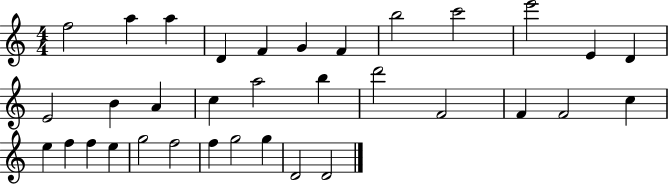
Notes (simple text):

F5/h A5/q A5/q D4/q F4/q G4/q F4/q B5/h C6/h E6/h E4/q D4/q E4/h B4/q A4/q C5/q A5/h B5/q D6/h F4/h F4/q F4/h C5/q E5/q F5/q F5/q E5/q G5/h F5/h F5/q G5/h G5/q D4/h D4/h